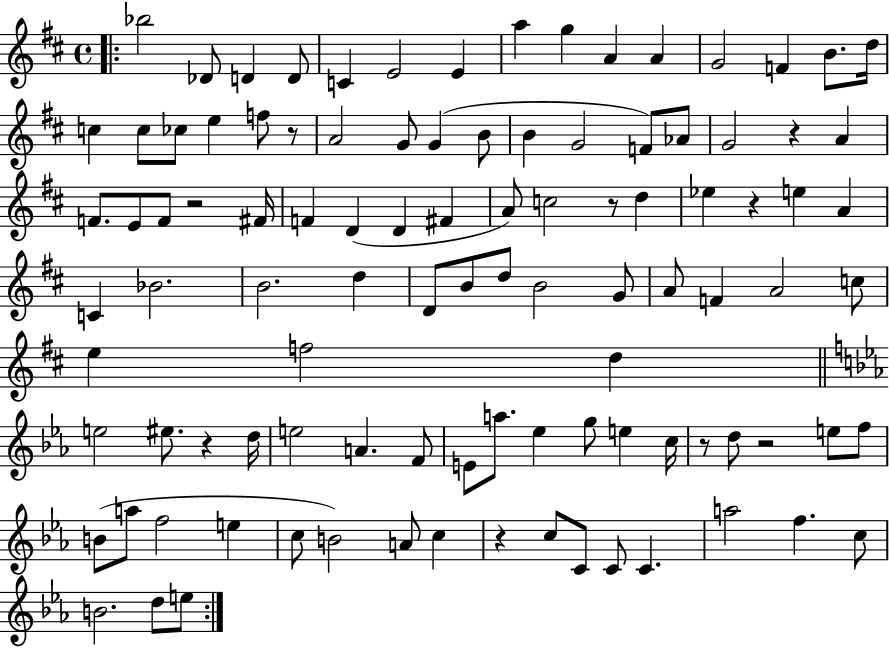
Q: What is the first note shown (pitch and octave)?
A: Bb5